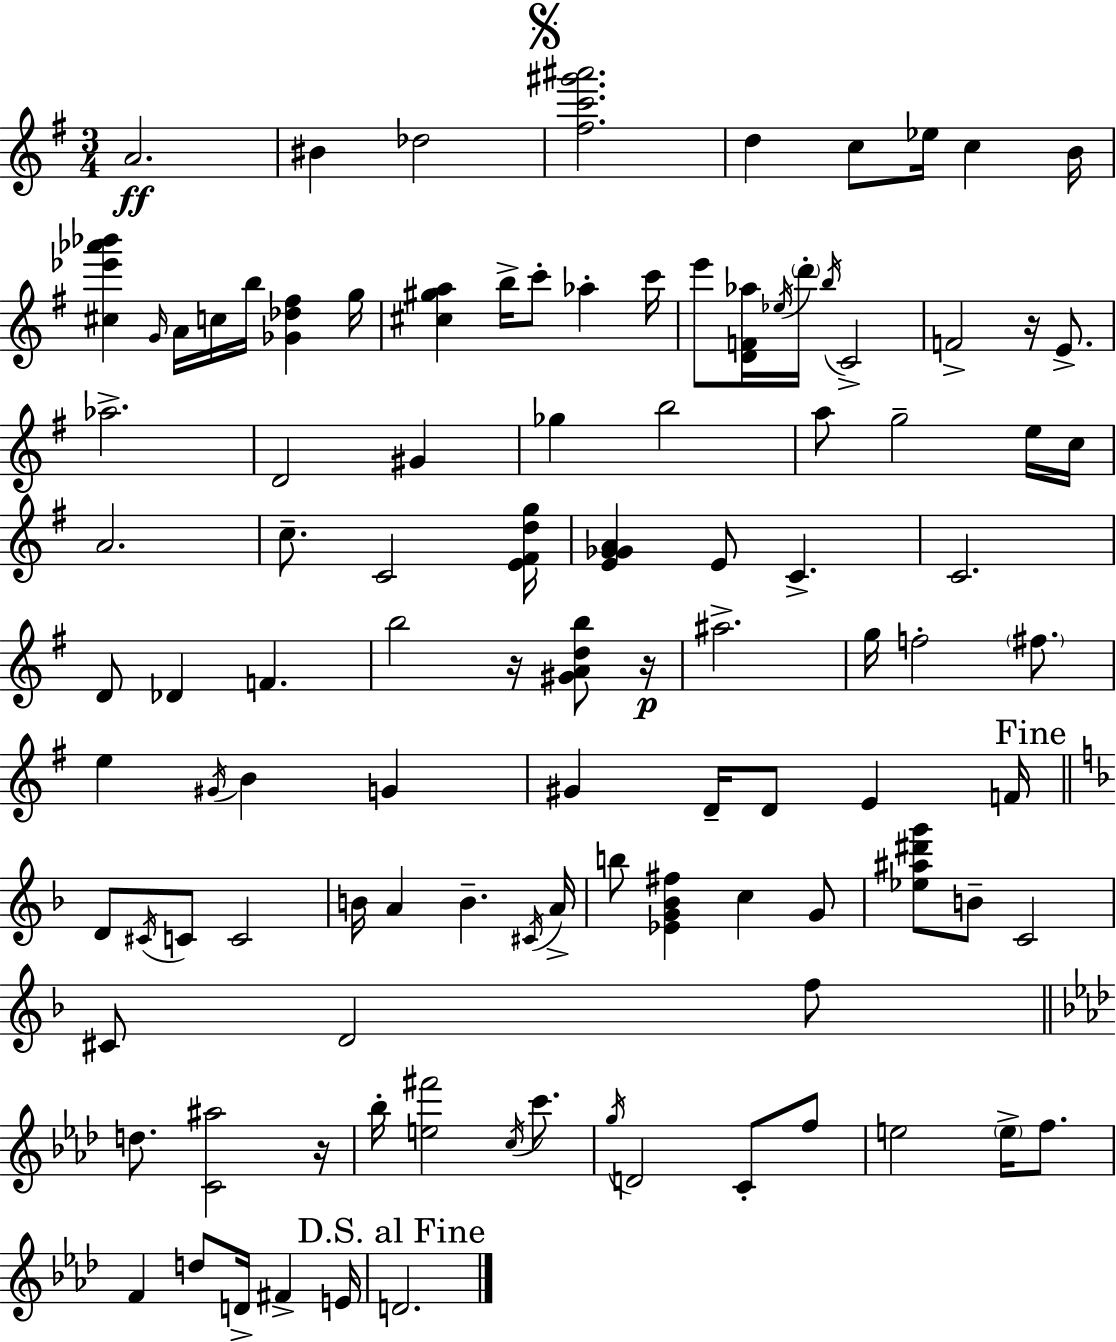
A4/h. B#4/q Db5/h [F#5,C6,G#6,A#6]/h. D5/q C5/e Eb5/s C5/q B4/s [C#5,Eb6,Ab6,Bb6]/q {G4/s} A4/s C5/s B5/s [Gb4,Db5,F#5]/q G5/s [C#5,G#5,A5]/q B5/s C6/e Ab5/q C6/s E6/e [D4,F4,Ab5]/s {Eb5/s} D6/s {B5/s} C4/h F4/h R/s E4/e. Ab5/h. D4/h G#4/q Gb5/q B5/h A5/e G5/h E5/s C5/s A4/h. C5/e. C4/h [E4,F#4,D5,G5]/s [E4,G4,Gb4,A4]/q E4/e C4/q. C4/h. D4/e Db4/q F4/q. B5/h R/s [G#4,A4,D5,B5]/e R/s A#5/h. G5/s F5/h F#5/e. E5/q {G#4/s} B4/q G4/q G#4/q D4/s D4/e E4/q F4/s D4/e {C#4/s} C4/e C4/h B4/s A4/q B4/q. {C#4/s} A4/s B5/e [Eb4,G4,Bb4,F#5]/q C5/q G4/e [Eb5,A#5,D#6,G6]/e B4/e C4/h C#4/e D4/h F5/e D5/e. [C4,A#5]/h R/s Bb5/s [E5,F#6]/h {C5/s} C6/e. {G5/s} D4/h C4/e F5/e E5/h E5/s F5/e. F4/q D5/e D4/s F#4/q E4/s D4/h.